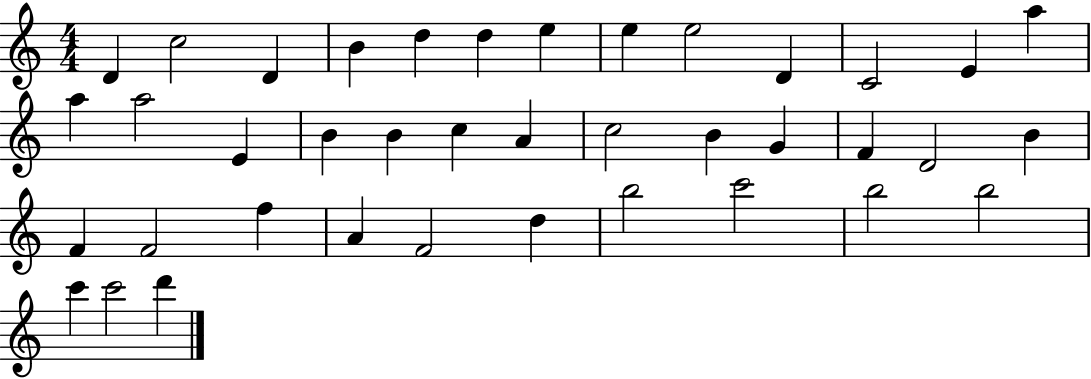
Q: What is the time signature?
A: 4/4